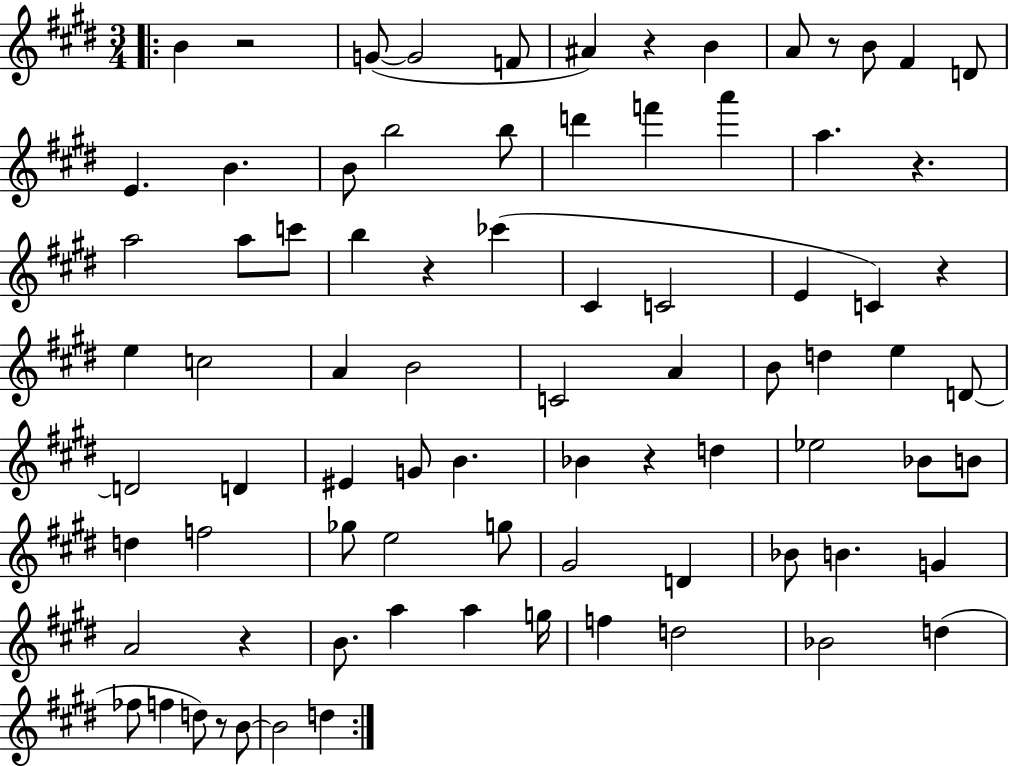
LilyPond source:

{
  \clef treble
  \numericTimeSignature
  \time 3/4
  \key e \major
  \repeat volta 2 { \bar ".|:" b'4 r2 | g'8~( g'2 f'8 | ais'4) r4 b'4 | a'8 r8 b'8 fis'4 d'8 | \break e'4. b'4. | b'8 b''2 b''8 | d'''4 f'''4 a'''4 | a''4. r4. | \break a''2 a''8 c'''8 | b''4 r4 ces'''4( | cis'4 c'2 | e'4 c'4) r4 | \break e''4 c''2 | a'4 b'2 | c'2 a'4 | b'8 d''4 e''4 d'8~ | \break d'2 d'4 | eis'4 g'8 b'4. | bes'4 r4 d''4 | ees''2 bes'8 b'8 | \break d''4 f''2 | ges''8 e''2 g''8 | gis'2 d'4 | bes'8 b'4. g'4 | \break a'2 r4 | b'8. a''4 a''4 g''16 | f''4 d''2 | bes'2 d''4( | \break fes''8 f''4 d''8) r8 b'8~ | b'2 d''4 | }
}